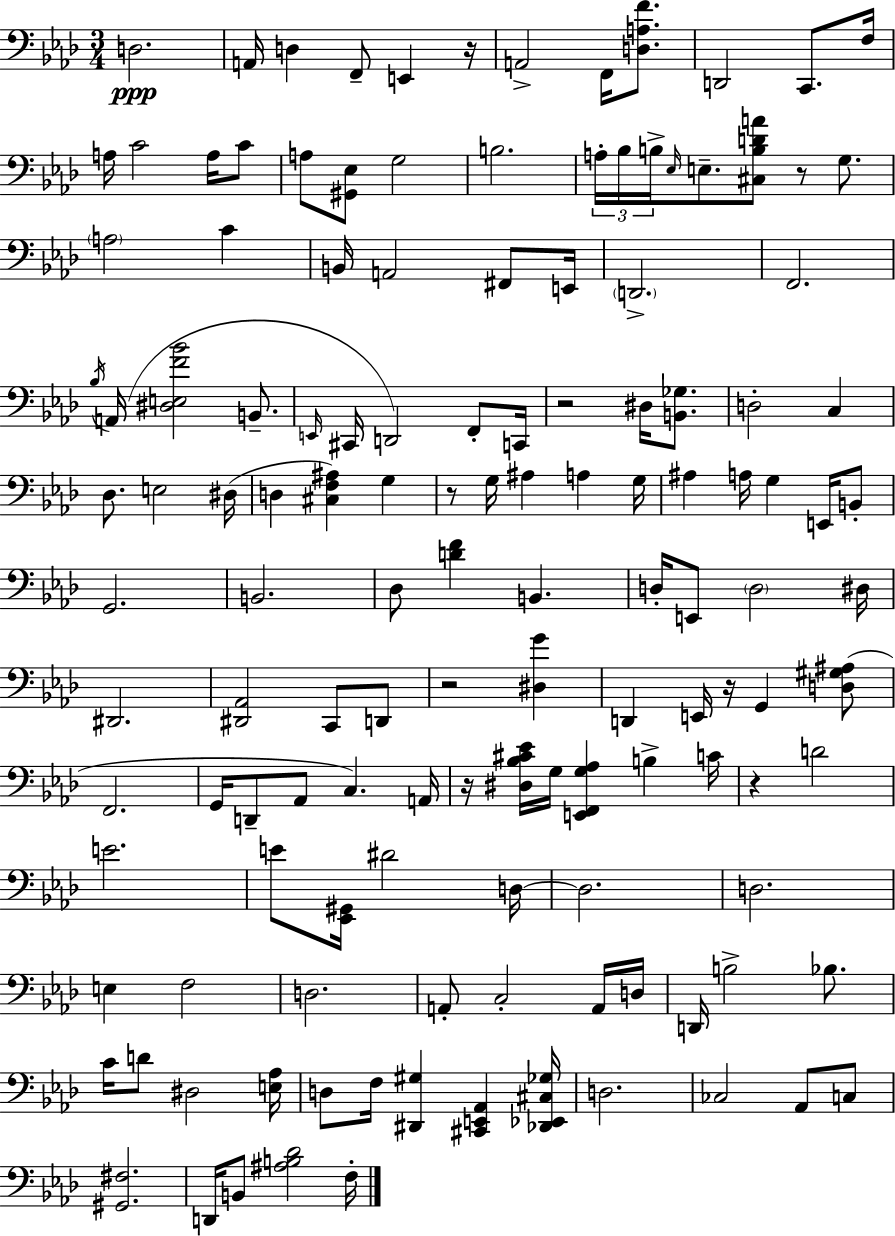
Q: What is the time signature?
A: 3/4